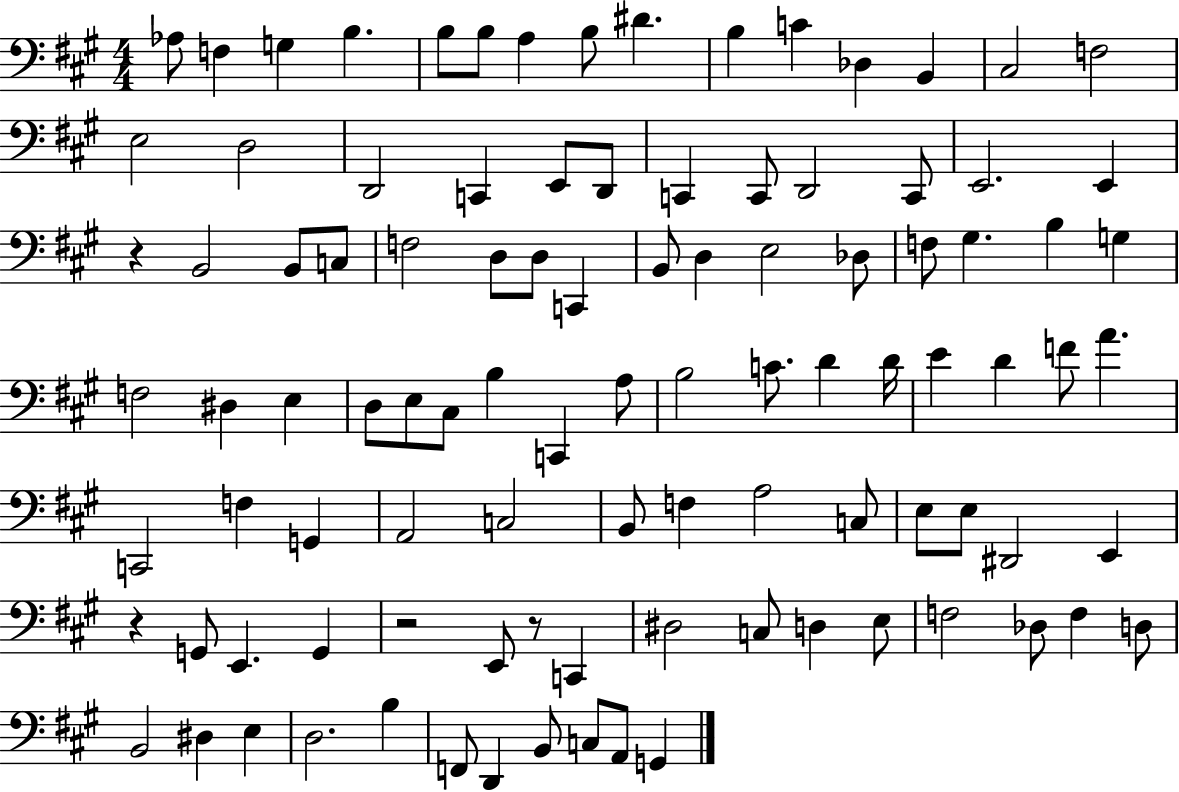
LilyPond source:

{
  \clef bass
  \numericTimeSignature
  \time 4/4
  \key a \major
  aes8 f4 g4 b4. | b8 b8 a4 b8 dis'4. | b4 c'4 des4 b,4 | cis2 f2 | \break e2 d2 | d,2 c,4 e,8 d,8 | c,4 c,8 d,2 c,8 | e,2. e,4 | \break r4 b,2 b,8 c8 | f2 d8 d8 c,4 | b,8 d4 e2 des8 | f8 gis4. b4 g4 | \break f2 dis4 e4 | d8 e8 cis8 b4 c,4 a8 | b2 c'8. d'4 d'16 | e'4 d'4 f'8 a'4. | \break c,2 f4 g,4 | a,2 c2 | b,8 f4 a2 c8 | e8 e8 dis,2 e,4 | \break r4 g,8 e,4. g,4 | r2 e,8 r8 c,4 | dis2 c8 d4 e8 | f2 des8 f4 d8 | \break b,2 dis4 e4 | d2. b4 | f,8 d,4 b,8 c8 a,8 g,4 | \bar "|."
}